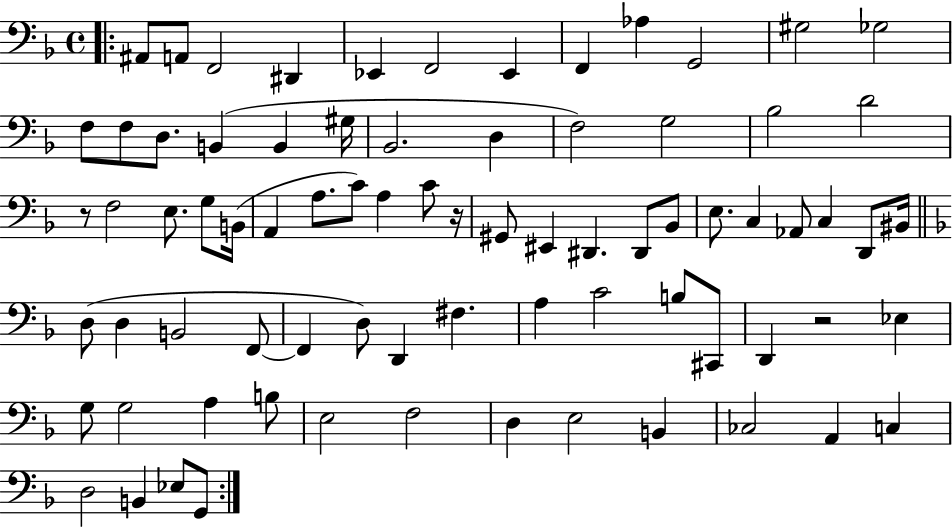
{
  \clef bass
  \time 4/4
  \defaultTimeSignature
  \key f \major
  \repeat volta 2 { \bar ".|:" ais,8 a,8 f,2 dis,4 | ees,4 f,2 ees,4 | f,4 aes4 g,2 | gis2 ges2 | \break f8 f8 d8. b,4( b,4 gis16 | bes,2. d4 | f2) g2 | bes2 d'2 | \break r8 f2 e8. g8 b,16( | a,4 a8. c'8) a4 c'8 r16 | gis,8 eis,4 dis,4. dis,8 bes,8 | e8. c4 aes,8 c4 d,8 bis,16 | \break \bar "||" \break \key d \minor d8( d4 b,2 f,8~ | f,4 d8) d,4 fis4. | a4 c'2 b8 cis,8 | d,4 r2 ees4 | \break g8 g2 a4 b8 | e2 f2 | d4 e2 b,4 | ces2 a,4 c4 | \break d2 b,4 ees8 g,8 | }
}